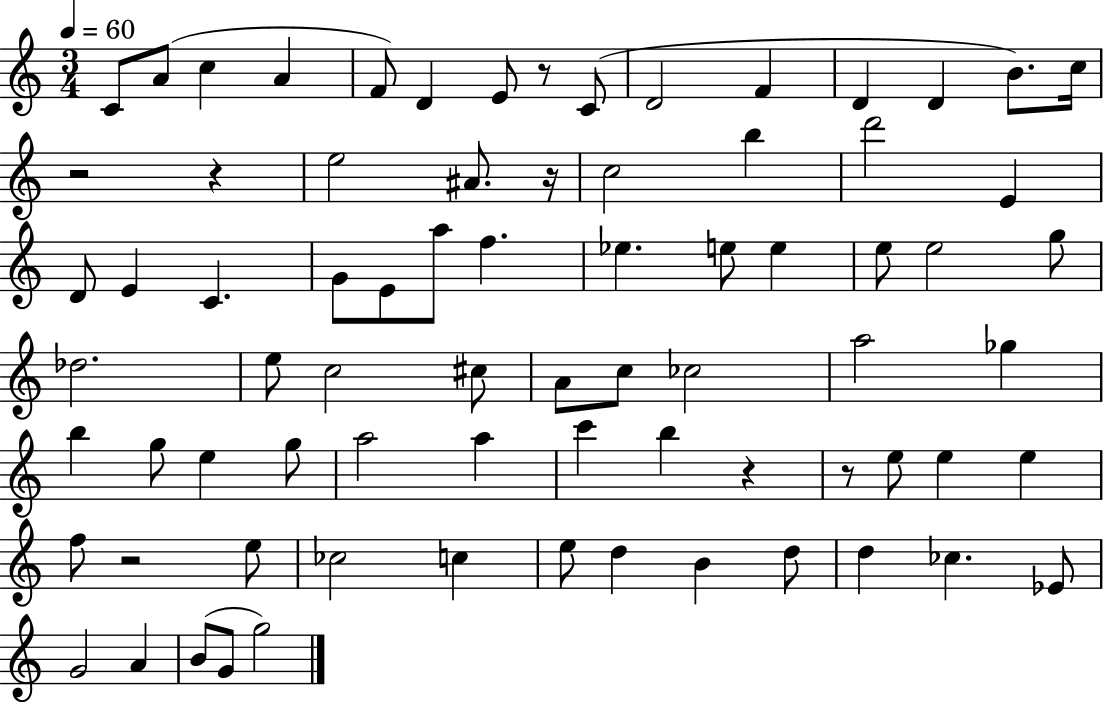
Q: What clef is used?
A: treble